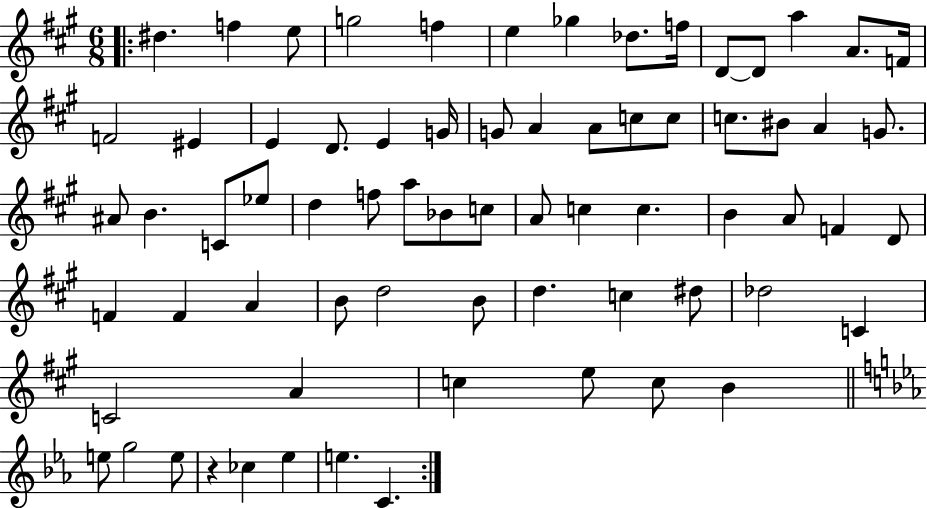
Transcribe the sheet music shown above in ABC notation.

X:1
T:
M:6/8
L:1/8
K:A
|: ^d3 =f2 e | =g4 =f2 | e2 _g2 _d3/2 =f/2 | D- D a2 A3/2 =F/2 |
=F4 ^E2 | E2 D3/2 E2 =G/2 | =G A2 A =c =c | =c3/2 ^B A2 =G3/2 |
^A B3 =C _e | d2 =f a _B =c | A =c2 =c3 | B2 A =F2 D |
=F2 =F2 A2 | B d4 B | d3 =c2 ^d | _d4 =C2 |
=C4 A2 | =c2 e =c B2 ||
K:Eb
=e g4 =e | z2 _c2 e2 | =e3 C3 :|